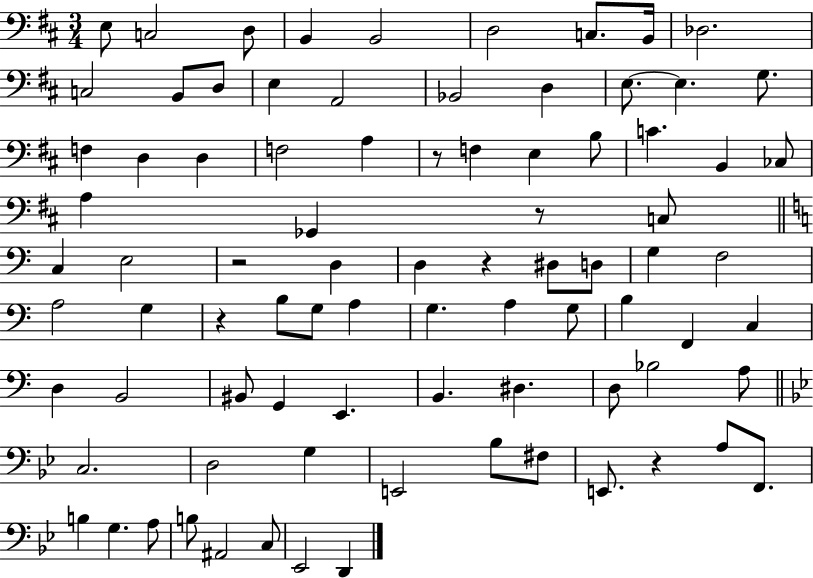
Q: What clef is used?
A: bass